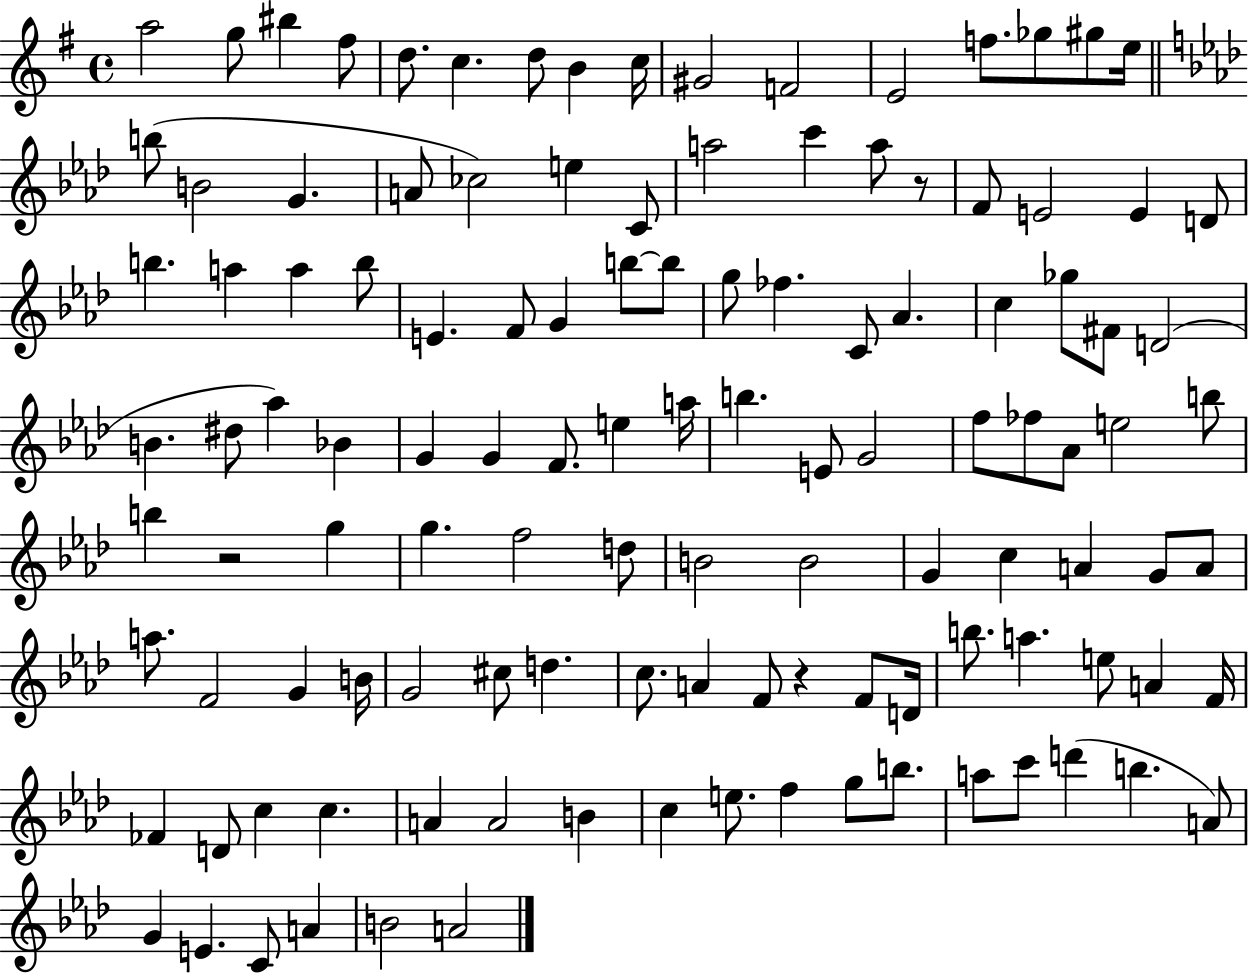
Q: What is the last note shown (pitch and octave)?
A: A4